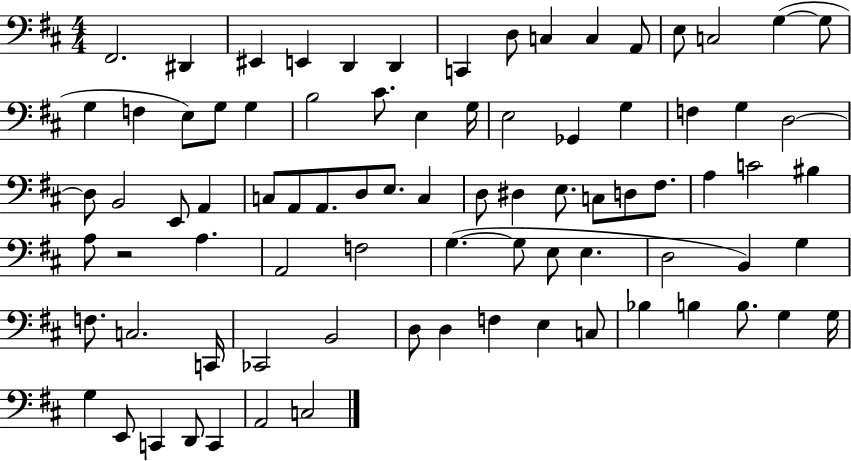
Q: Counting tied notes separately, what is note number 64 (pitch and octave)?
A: Cb2